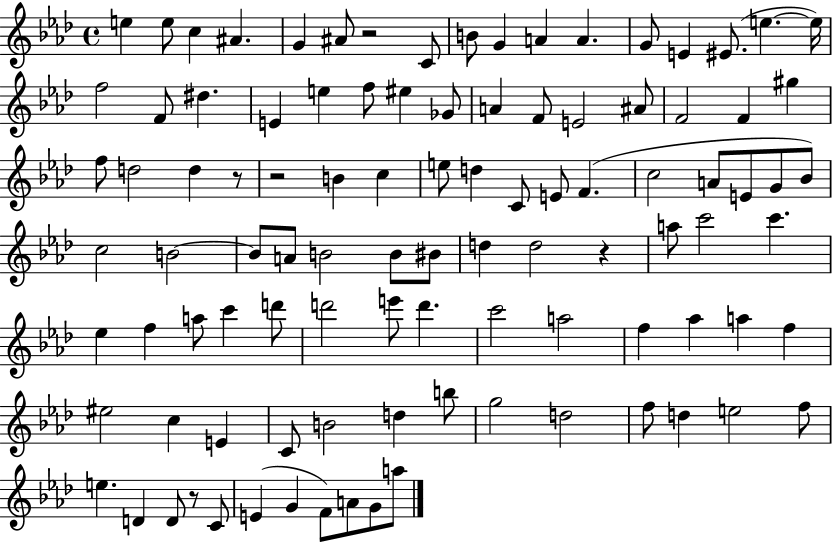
E5/q E5/e C5/q A#4/q. G4/q A#4/e R/h C4/e B4/e G4/q A4/q A4/q. G4/e E4/q E#4/e. E5/q. E5/s F5/h F4/e D#5/q. E4/q E5/q F5/e E#5/q Gb4/e A4/q F4/e E4/h A#4/e F4/h F4/q G#5/q F5/e D5/h D5/q R/e R/h B4/q C5/q E5/e D5/q C4/e E4/e F4/q. C5/h A4/e E4/e G4/e Bb4/e C5/h B4/h B4/e A4/e B4/h B4/e B#4/e D5/q D5/h R/q A5/e C6/h C6/q. Eb5/q F5/q A5/e C6/q D6/e D6/h E6/e D6/q. C6/h A5/h F5/q Ab5/q A5/q F5/q E#5/h C5/q E4/q C4/e B4/h D5/q B5/e G5/h D5/h F5/e D5/q E5/h F5/e E5/q. D4/q D4/e R/e C4/e E4/q G4/q F4/e A4/e G4/e A5/e